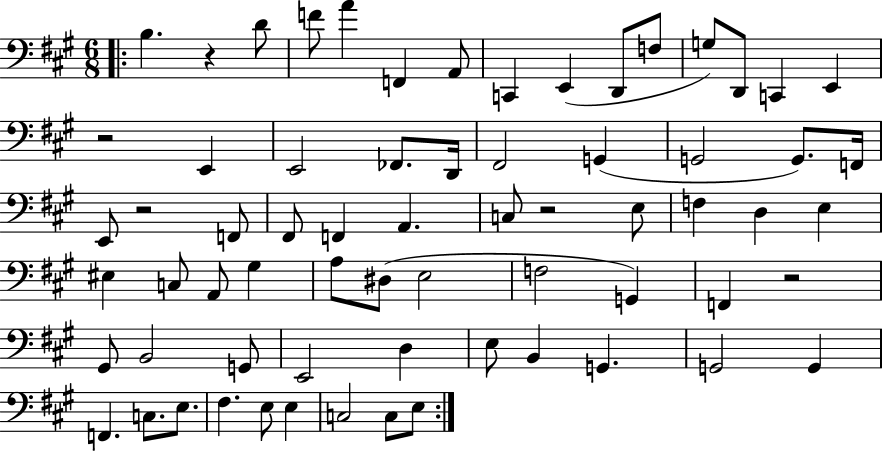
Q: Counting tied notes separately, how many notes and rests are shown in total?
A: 67